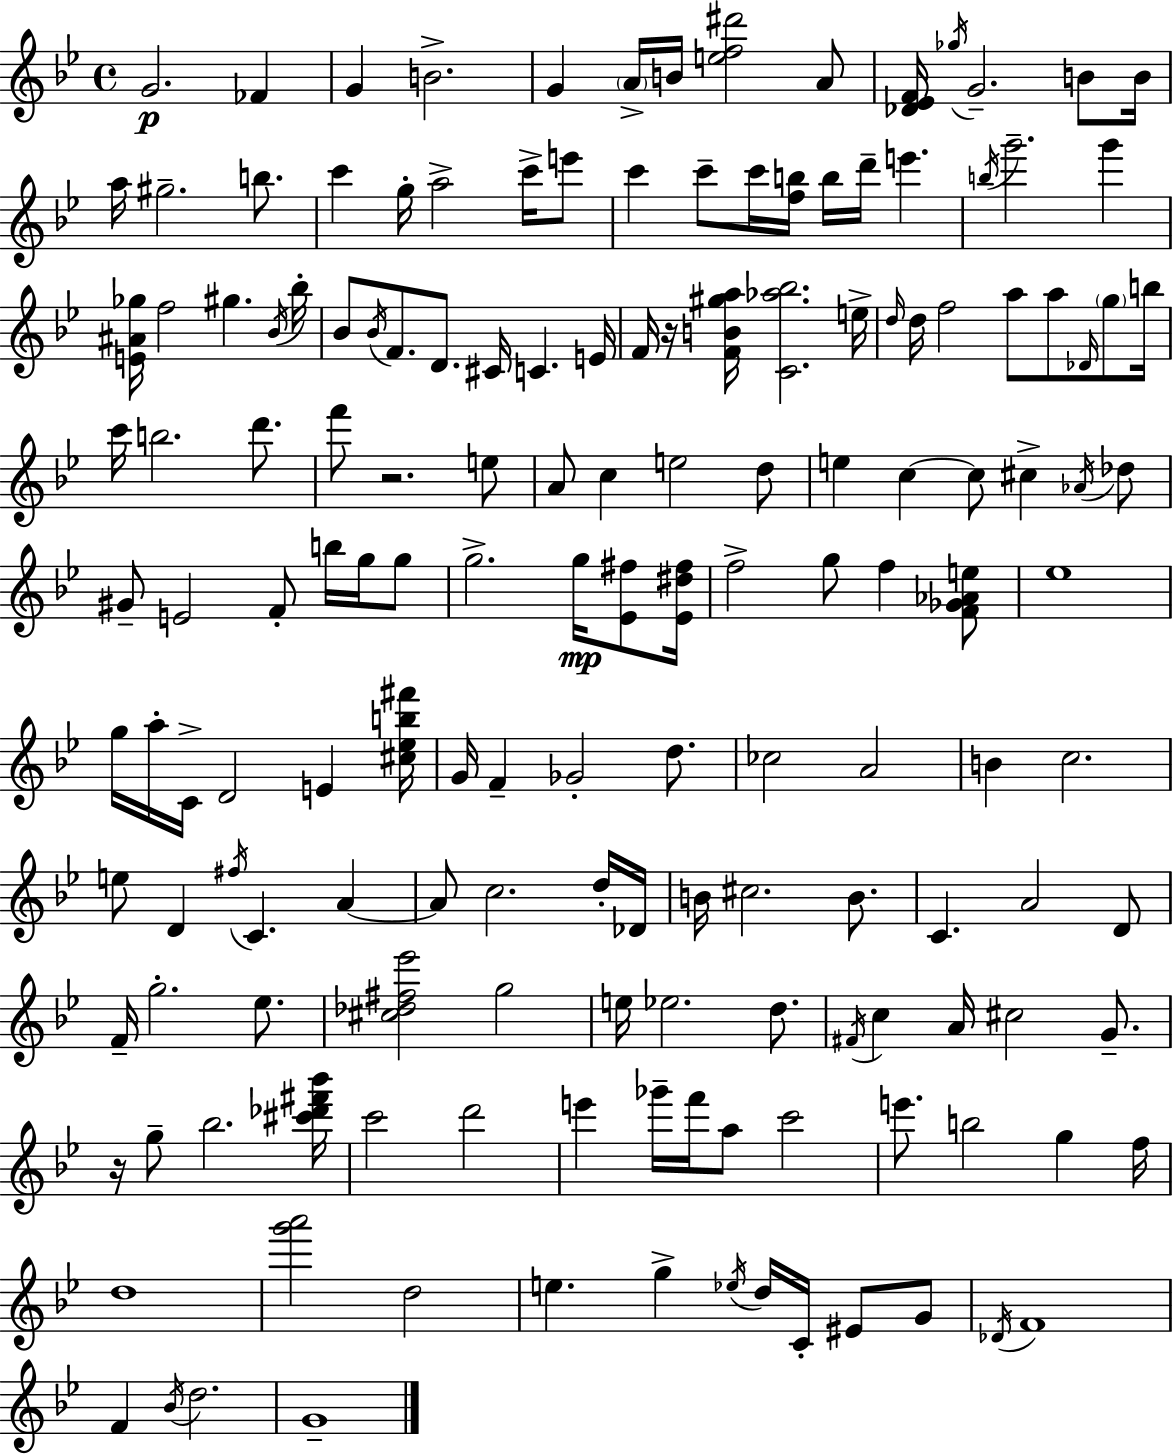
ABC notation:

X:1
T:
M:C
L:1/8
K:Bb
!p!G6 _F2 | G2 !accent!=B6 | G2 !accent!A/2 =B/2 [=ef^d']4 A | [_DEF]/2 {/_g/2} !tenuto!=G6 =B =B/2 |
a/2 !tenuto!^g6 =b3/2 | c'2 .g/2 !accent!a4 !accent!c'/2 =e' | c'2 !tenuto!c' c'/2 [f=b]/2 =b/2 !tenuto!d'/2 =e'3 | {/=b/2} !tenuto!g'6 g'2 |
[=E^A_g]/2 f4 ^g3 {/B/2} .b/2 | B {/B/2} F3/2 D3/2 ^C/2 =C3 =E/2 | F/2 z/2 [F=B^ga]/2 [C_a_b]6 !accent!=e/2 | {d/2} d/2 f4 a a {_D/2} g =b/2 |
c'/2 =b6 d'3/2 | f' z6 =e | A c2 =e4 d | =e2 c2- c !accent!^c2 {/_A/2} _d |
!tenuto!^G =E4 .F =b/2 =g/2 =g | !accent!g6 !mp!g/2 [E^f] [E^d^f]/2 | !accent!f4 g f2 [F_G_A=e] | e8 |
g/2 .a/2 !accent!C/2 D4 =E2 [^c_e=b^f']/2 | G/2 !tenuto!F2 ._G4 d3/2 | _c4 A4 | =B2 c6 |
=e D2 {/^f/2} C3 A2- | A c6 .d/2 _D/2 | =B/2 ^c6 =B3/2 | C3 A4 D |
!tenuto!F/2 .g6 e3/2 | [^c_d^fe']4 g4 | =e/2 _e6 d3/2 | {/^F/2} c2 A/2 ^c4 !tenuto!G3/2 |
z/2 !tenuto!g b6 [^c'_d'^f'b']/2 | c'4 d'4 | =e'2 !tenuto!_g'/2 f'/2 a c'4 | =e'3/2 =b4 g2 f/2 |
d8 | [g'a']4 d4 | =e3 !accent!g2 {/_e/2} d/2 .C/2 ^E G | {/_D/2} F8 |
F2 {/B/2} d6 | !tenuto!G8 |]